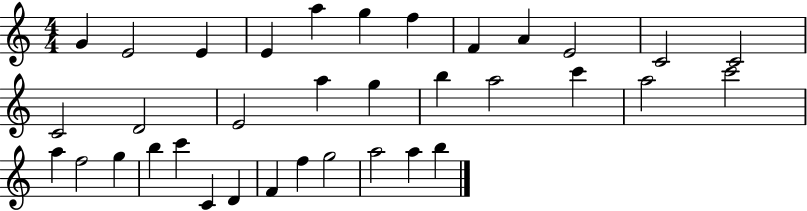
X:1
T:
M:4/4
L:1/8
K:C
G2 E4 E2 | E2 a2 g2 f2 | F2 A2 E4 | C4 C4 |
C4 D4 | E4 a2 g2 | b2 a4 c'2 | a4 c'4 |
a2 f4 g2 | b2 c'2 C2 D2 | F2 f2 g4 | a4 a2 b2 |]